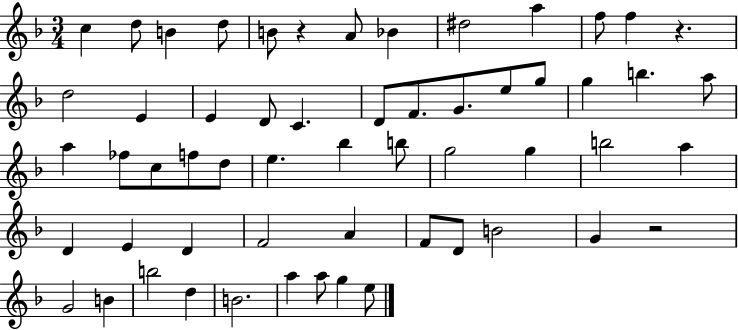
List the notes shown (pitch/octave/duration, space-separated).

C5/q D5/e B4/q D5/e B4/e R/q A4/e Bb4/q D#5/h A5/q F5/e F5/q R/q. D5/h E4/q E4/q D4/e C4/q. D4/e F4/e. G4/e. E5/e G5/e G5/q B5/q. A5/e A5/q Fb5/e C5/e F5/e D5/e E5/q. Bb5/q B5/e G5/h G5/q B5/h A5/q D4/q E4/q D4/q F4/h A4/q F4/e D4/e B4/h G4/q R/h G4/h B4/q B5/h D5/q B4/h. A5/q A5/e G5/q E5/e